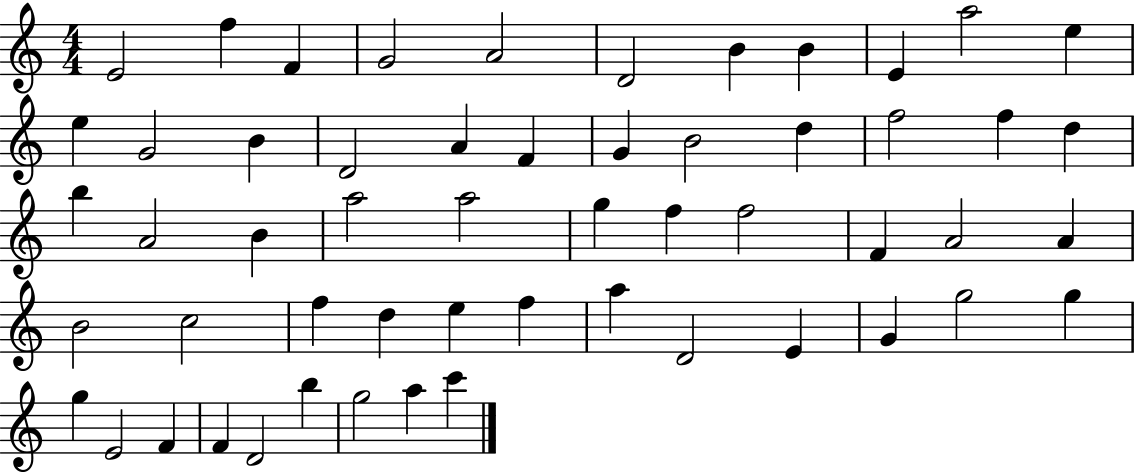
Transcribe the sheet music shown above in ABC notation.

X:1
T:
M:4/4
L:1/8
K:C
E4 f2 F2 | G4 A4 | D4 B2 B2 | E2 a4 e2 |
e2 G4 B2 | D4 A2 F2 | G2 B4 d2 | f4 f2 d2 |
b2 A4 B2 | a4 a4 | g2 f2 f4 | F2 A4 A2 |
B4 c4 | f2 d2 e2 f2 | a2 D4 E2 | G2 g4 g2 |
g2 E4 F2 | F2 D4 b2 | g4 a2 c'2 |]